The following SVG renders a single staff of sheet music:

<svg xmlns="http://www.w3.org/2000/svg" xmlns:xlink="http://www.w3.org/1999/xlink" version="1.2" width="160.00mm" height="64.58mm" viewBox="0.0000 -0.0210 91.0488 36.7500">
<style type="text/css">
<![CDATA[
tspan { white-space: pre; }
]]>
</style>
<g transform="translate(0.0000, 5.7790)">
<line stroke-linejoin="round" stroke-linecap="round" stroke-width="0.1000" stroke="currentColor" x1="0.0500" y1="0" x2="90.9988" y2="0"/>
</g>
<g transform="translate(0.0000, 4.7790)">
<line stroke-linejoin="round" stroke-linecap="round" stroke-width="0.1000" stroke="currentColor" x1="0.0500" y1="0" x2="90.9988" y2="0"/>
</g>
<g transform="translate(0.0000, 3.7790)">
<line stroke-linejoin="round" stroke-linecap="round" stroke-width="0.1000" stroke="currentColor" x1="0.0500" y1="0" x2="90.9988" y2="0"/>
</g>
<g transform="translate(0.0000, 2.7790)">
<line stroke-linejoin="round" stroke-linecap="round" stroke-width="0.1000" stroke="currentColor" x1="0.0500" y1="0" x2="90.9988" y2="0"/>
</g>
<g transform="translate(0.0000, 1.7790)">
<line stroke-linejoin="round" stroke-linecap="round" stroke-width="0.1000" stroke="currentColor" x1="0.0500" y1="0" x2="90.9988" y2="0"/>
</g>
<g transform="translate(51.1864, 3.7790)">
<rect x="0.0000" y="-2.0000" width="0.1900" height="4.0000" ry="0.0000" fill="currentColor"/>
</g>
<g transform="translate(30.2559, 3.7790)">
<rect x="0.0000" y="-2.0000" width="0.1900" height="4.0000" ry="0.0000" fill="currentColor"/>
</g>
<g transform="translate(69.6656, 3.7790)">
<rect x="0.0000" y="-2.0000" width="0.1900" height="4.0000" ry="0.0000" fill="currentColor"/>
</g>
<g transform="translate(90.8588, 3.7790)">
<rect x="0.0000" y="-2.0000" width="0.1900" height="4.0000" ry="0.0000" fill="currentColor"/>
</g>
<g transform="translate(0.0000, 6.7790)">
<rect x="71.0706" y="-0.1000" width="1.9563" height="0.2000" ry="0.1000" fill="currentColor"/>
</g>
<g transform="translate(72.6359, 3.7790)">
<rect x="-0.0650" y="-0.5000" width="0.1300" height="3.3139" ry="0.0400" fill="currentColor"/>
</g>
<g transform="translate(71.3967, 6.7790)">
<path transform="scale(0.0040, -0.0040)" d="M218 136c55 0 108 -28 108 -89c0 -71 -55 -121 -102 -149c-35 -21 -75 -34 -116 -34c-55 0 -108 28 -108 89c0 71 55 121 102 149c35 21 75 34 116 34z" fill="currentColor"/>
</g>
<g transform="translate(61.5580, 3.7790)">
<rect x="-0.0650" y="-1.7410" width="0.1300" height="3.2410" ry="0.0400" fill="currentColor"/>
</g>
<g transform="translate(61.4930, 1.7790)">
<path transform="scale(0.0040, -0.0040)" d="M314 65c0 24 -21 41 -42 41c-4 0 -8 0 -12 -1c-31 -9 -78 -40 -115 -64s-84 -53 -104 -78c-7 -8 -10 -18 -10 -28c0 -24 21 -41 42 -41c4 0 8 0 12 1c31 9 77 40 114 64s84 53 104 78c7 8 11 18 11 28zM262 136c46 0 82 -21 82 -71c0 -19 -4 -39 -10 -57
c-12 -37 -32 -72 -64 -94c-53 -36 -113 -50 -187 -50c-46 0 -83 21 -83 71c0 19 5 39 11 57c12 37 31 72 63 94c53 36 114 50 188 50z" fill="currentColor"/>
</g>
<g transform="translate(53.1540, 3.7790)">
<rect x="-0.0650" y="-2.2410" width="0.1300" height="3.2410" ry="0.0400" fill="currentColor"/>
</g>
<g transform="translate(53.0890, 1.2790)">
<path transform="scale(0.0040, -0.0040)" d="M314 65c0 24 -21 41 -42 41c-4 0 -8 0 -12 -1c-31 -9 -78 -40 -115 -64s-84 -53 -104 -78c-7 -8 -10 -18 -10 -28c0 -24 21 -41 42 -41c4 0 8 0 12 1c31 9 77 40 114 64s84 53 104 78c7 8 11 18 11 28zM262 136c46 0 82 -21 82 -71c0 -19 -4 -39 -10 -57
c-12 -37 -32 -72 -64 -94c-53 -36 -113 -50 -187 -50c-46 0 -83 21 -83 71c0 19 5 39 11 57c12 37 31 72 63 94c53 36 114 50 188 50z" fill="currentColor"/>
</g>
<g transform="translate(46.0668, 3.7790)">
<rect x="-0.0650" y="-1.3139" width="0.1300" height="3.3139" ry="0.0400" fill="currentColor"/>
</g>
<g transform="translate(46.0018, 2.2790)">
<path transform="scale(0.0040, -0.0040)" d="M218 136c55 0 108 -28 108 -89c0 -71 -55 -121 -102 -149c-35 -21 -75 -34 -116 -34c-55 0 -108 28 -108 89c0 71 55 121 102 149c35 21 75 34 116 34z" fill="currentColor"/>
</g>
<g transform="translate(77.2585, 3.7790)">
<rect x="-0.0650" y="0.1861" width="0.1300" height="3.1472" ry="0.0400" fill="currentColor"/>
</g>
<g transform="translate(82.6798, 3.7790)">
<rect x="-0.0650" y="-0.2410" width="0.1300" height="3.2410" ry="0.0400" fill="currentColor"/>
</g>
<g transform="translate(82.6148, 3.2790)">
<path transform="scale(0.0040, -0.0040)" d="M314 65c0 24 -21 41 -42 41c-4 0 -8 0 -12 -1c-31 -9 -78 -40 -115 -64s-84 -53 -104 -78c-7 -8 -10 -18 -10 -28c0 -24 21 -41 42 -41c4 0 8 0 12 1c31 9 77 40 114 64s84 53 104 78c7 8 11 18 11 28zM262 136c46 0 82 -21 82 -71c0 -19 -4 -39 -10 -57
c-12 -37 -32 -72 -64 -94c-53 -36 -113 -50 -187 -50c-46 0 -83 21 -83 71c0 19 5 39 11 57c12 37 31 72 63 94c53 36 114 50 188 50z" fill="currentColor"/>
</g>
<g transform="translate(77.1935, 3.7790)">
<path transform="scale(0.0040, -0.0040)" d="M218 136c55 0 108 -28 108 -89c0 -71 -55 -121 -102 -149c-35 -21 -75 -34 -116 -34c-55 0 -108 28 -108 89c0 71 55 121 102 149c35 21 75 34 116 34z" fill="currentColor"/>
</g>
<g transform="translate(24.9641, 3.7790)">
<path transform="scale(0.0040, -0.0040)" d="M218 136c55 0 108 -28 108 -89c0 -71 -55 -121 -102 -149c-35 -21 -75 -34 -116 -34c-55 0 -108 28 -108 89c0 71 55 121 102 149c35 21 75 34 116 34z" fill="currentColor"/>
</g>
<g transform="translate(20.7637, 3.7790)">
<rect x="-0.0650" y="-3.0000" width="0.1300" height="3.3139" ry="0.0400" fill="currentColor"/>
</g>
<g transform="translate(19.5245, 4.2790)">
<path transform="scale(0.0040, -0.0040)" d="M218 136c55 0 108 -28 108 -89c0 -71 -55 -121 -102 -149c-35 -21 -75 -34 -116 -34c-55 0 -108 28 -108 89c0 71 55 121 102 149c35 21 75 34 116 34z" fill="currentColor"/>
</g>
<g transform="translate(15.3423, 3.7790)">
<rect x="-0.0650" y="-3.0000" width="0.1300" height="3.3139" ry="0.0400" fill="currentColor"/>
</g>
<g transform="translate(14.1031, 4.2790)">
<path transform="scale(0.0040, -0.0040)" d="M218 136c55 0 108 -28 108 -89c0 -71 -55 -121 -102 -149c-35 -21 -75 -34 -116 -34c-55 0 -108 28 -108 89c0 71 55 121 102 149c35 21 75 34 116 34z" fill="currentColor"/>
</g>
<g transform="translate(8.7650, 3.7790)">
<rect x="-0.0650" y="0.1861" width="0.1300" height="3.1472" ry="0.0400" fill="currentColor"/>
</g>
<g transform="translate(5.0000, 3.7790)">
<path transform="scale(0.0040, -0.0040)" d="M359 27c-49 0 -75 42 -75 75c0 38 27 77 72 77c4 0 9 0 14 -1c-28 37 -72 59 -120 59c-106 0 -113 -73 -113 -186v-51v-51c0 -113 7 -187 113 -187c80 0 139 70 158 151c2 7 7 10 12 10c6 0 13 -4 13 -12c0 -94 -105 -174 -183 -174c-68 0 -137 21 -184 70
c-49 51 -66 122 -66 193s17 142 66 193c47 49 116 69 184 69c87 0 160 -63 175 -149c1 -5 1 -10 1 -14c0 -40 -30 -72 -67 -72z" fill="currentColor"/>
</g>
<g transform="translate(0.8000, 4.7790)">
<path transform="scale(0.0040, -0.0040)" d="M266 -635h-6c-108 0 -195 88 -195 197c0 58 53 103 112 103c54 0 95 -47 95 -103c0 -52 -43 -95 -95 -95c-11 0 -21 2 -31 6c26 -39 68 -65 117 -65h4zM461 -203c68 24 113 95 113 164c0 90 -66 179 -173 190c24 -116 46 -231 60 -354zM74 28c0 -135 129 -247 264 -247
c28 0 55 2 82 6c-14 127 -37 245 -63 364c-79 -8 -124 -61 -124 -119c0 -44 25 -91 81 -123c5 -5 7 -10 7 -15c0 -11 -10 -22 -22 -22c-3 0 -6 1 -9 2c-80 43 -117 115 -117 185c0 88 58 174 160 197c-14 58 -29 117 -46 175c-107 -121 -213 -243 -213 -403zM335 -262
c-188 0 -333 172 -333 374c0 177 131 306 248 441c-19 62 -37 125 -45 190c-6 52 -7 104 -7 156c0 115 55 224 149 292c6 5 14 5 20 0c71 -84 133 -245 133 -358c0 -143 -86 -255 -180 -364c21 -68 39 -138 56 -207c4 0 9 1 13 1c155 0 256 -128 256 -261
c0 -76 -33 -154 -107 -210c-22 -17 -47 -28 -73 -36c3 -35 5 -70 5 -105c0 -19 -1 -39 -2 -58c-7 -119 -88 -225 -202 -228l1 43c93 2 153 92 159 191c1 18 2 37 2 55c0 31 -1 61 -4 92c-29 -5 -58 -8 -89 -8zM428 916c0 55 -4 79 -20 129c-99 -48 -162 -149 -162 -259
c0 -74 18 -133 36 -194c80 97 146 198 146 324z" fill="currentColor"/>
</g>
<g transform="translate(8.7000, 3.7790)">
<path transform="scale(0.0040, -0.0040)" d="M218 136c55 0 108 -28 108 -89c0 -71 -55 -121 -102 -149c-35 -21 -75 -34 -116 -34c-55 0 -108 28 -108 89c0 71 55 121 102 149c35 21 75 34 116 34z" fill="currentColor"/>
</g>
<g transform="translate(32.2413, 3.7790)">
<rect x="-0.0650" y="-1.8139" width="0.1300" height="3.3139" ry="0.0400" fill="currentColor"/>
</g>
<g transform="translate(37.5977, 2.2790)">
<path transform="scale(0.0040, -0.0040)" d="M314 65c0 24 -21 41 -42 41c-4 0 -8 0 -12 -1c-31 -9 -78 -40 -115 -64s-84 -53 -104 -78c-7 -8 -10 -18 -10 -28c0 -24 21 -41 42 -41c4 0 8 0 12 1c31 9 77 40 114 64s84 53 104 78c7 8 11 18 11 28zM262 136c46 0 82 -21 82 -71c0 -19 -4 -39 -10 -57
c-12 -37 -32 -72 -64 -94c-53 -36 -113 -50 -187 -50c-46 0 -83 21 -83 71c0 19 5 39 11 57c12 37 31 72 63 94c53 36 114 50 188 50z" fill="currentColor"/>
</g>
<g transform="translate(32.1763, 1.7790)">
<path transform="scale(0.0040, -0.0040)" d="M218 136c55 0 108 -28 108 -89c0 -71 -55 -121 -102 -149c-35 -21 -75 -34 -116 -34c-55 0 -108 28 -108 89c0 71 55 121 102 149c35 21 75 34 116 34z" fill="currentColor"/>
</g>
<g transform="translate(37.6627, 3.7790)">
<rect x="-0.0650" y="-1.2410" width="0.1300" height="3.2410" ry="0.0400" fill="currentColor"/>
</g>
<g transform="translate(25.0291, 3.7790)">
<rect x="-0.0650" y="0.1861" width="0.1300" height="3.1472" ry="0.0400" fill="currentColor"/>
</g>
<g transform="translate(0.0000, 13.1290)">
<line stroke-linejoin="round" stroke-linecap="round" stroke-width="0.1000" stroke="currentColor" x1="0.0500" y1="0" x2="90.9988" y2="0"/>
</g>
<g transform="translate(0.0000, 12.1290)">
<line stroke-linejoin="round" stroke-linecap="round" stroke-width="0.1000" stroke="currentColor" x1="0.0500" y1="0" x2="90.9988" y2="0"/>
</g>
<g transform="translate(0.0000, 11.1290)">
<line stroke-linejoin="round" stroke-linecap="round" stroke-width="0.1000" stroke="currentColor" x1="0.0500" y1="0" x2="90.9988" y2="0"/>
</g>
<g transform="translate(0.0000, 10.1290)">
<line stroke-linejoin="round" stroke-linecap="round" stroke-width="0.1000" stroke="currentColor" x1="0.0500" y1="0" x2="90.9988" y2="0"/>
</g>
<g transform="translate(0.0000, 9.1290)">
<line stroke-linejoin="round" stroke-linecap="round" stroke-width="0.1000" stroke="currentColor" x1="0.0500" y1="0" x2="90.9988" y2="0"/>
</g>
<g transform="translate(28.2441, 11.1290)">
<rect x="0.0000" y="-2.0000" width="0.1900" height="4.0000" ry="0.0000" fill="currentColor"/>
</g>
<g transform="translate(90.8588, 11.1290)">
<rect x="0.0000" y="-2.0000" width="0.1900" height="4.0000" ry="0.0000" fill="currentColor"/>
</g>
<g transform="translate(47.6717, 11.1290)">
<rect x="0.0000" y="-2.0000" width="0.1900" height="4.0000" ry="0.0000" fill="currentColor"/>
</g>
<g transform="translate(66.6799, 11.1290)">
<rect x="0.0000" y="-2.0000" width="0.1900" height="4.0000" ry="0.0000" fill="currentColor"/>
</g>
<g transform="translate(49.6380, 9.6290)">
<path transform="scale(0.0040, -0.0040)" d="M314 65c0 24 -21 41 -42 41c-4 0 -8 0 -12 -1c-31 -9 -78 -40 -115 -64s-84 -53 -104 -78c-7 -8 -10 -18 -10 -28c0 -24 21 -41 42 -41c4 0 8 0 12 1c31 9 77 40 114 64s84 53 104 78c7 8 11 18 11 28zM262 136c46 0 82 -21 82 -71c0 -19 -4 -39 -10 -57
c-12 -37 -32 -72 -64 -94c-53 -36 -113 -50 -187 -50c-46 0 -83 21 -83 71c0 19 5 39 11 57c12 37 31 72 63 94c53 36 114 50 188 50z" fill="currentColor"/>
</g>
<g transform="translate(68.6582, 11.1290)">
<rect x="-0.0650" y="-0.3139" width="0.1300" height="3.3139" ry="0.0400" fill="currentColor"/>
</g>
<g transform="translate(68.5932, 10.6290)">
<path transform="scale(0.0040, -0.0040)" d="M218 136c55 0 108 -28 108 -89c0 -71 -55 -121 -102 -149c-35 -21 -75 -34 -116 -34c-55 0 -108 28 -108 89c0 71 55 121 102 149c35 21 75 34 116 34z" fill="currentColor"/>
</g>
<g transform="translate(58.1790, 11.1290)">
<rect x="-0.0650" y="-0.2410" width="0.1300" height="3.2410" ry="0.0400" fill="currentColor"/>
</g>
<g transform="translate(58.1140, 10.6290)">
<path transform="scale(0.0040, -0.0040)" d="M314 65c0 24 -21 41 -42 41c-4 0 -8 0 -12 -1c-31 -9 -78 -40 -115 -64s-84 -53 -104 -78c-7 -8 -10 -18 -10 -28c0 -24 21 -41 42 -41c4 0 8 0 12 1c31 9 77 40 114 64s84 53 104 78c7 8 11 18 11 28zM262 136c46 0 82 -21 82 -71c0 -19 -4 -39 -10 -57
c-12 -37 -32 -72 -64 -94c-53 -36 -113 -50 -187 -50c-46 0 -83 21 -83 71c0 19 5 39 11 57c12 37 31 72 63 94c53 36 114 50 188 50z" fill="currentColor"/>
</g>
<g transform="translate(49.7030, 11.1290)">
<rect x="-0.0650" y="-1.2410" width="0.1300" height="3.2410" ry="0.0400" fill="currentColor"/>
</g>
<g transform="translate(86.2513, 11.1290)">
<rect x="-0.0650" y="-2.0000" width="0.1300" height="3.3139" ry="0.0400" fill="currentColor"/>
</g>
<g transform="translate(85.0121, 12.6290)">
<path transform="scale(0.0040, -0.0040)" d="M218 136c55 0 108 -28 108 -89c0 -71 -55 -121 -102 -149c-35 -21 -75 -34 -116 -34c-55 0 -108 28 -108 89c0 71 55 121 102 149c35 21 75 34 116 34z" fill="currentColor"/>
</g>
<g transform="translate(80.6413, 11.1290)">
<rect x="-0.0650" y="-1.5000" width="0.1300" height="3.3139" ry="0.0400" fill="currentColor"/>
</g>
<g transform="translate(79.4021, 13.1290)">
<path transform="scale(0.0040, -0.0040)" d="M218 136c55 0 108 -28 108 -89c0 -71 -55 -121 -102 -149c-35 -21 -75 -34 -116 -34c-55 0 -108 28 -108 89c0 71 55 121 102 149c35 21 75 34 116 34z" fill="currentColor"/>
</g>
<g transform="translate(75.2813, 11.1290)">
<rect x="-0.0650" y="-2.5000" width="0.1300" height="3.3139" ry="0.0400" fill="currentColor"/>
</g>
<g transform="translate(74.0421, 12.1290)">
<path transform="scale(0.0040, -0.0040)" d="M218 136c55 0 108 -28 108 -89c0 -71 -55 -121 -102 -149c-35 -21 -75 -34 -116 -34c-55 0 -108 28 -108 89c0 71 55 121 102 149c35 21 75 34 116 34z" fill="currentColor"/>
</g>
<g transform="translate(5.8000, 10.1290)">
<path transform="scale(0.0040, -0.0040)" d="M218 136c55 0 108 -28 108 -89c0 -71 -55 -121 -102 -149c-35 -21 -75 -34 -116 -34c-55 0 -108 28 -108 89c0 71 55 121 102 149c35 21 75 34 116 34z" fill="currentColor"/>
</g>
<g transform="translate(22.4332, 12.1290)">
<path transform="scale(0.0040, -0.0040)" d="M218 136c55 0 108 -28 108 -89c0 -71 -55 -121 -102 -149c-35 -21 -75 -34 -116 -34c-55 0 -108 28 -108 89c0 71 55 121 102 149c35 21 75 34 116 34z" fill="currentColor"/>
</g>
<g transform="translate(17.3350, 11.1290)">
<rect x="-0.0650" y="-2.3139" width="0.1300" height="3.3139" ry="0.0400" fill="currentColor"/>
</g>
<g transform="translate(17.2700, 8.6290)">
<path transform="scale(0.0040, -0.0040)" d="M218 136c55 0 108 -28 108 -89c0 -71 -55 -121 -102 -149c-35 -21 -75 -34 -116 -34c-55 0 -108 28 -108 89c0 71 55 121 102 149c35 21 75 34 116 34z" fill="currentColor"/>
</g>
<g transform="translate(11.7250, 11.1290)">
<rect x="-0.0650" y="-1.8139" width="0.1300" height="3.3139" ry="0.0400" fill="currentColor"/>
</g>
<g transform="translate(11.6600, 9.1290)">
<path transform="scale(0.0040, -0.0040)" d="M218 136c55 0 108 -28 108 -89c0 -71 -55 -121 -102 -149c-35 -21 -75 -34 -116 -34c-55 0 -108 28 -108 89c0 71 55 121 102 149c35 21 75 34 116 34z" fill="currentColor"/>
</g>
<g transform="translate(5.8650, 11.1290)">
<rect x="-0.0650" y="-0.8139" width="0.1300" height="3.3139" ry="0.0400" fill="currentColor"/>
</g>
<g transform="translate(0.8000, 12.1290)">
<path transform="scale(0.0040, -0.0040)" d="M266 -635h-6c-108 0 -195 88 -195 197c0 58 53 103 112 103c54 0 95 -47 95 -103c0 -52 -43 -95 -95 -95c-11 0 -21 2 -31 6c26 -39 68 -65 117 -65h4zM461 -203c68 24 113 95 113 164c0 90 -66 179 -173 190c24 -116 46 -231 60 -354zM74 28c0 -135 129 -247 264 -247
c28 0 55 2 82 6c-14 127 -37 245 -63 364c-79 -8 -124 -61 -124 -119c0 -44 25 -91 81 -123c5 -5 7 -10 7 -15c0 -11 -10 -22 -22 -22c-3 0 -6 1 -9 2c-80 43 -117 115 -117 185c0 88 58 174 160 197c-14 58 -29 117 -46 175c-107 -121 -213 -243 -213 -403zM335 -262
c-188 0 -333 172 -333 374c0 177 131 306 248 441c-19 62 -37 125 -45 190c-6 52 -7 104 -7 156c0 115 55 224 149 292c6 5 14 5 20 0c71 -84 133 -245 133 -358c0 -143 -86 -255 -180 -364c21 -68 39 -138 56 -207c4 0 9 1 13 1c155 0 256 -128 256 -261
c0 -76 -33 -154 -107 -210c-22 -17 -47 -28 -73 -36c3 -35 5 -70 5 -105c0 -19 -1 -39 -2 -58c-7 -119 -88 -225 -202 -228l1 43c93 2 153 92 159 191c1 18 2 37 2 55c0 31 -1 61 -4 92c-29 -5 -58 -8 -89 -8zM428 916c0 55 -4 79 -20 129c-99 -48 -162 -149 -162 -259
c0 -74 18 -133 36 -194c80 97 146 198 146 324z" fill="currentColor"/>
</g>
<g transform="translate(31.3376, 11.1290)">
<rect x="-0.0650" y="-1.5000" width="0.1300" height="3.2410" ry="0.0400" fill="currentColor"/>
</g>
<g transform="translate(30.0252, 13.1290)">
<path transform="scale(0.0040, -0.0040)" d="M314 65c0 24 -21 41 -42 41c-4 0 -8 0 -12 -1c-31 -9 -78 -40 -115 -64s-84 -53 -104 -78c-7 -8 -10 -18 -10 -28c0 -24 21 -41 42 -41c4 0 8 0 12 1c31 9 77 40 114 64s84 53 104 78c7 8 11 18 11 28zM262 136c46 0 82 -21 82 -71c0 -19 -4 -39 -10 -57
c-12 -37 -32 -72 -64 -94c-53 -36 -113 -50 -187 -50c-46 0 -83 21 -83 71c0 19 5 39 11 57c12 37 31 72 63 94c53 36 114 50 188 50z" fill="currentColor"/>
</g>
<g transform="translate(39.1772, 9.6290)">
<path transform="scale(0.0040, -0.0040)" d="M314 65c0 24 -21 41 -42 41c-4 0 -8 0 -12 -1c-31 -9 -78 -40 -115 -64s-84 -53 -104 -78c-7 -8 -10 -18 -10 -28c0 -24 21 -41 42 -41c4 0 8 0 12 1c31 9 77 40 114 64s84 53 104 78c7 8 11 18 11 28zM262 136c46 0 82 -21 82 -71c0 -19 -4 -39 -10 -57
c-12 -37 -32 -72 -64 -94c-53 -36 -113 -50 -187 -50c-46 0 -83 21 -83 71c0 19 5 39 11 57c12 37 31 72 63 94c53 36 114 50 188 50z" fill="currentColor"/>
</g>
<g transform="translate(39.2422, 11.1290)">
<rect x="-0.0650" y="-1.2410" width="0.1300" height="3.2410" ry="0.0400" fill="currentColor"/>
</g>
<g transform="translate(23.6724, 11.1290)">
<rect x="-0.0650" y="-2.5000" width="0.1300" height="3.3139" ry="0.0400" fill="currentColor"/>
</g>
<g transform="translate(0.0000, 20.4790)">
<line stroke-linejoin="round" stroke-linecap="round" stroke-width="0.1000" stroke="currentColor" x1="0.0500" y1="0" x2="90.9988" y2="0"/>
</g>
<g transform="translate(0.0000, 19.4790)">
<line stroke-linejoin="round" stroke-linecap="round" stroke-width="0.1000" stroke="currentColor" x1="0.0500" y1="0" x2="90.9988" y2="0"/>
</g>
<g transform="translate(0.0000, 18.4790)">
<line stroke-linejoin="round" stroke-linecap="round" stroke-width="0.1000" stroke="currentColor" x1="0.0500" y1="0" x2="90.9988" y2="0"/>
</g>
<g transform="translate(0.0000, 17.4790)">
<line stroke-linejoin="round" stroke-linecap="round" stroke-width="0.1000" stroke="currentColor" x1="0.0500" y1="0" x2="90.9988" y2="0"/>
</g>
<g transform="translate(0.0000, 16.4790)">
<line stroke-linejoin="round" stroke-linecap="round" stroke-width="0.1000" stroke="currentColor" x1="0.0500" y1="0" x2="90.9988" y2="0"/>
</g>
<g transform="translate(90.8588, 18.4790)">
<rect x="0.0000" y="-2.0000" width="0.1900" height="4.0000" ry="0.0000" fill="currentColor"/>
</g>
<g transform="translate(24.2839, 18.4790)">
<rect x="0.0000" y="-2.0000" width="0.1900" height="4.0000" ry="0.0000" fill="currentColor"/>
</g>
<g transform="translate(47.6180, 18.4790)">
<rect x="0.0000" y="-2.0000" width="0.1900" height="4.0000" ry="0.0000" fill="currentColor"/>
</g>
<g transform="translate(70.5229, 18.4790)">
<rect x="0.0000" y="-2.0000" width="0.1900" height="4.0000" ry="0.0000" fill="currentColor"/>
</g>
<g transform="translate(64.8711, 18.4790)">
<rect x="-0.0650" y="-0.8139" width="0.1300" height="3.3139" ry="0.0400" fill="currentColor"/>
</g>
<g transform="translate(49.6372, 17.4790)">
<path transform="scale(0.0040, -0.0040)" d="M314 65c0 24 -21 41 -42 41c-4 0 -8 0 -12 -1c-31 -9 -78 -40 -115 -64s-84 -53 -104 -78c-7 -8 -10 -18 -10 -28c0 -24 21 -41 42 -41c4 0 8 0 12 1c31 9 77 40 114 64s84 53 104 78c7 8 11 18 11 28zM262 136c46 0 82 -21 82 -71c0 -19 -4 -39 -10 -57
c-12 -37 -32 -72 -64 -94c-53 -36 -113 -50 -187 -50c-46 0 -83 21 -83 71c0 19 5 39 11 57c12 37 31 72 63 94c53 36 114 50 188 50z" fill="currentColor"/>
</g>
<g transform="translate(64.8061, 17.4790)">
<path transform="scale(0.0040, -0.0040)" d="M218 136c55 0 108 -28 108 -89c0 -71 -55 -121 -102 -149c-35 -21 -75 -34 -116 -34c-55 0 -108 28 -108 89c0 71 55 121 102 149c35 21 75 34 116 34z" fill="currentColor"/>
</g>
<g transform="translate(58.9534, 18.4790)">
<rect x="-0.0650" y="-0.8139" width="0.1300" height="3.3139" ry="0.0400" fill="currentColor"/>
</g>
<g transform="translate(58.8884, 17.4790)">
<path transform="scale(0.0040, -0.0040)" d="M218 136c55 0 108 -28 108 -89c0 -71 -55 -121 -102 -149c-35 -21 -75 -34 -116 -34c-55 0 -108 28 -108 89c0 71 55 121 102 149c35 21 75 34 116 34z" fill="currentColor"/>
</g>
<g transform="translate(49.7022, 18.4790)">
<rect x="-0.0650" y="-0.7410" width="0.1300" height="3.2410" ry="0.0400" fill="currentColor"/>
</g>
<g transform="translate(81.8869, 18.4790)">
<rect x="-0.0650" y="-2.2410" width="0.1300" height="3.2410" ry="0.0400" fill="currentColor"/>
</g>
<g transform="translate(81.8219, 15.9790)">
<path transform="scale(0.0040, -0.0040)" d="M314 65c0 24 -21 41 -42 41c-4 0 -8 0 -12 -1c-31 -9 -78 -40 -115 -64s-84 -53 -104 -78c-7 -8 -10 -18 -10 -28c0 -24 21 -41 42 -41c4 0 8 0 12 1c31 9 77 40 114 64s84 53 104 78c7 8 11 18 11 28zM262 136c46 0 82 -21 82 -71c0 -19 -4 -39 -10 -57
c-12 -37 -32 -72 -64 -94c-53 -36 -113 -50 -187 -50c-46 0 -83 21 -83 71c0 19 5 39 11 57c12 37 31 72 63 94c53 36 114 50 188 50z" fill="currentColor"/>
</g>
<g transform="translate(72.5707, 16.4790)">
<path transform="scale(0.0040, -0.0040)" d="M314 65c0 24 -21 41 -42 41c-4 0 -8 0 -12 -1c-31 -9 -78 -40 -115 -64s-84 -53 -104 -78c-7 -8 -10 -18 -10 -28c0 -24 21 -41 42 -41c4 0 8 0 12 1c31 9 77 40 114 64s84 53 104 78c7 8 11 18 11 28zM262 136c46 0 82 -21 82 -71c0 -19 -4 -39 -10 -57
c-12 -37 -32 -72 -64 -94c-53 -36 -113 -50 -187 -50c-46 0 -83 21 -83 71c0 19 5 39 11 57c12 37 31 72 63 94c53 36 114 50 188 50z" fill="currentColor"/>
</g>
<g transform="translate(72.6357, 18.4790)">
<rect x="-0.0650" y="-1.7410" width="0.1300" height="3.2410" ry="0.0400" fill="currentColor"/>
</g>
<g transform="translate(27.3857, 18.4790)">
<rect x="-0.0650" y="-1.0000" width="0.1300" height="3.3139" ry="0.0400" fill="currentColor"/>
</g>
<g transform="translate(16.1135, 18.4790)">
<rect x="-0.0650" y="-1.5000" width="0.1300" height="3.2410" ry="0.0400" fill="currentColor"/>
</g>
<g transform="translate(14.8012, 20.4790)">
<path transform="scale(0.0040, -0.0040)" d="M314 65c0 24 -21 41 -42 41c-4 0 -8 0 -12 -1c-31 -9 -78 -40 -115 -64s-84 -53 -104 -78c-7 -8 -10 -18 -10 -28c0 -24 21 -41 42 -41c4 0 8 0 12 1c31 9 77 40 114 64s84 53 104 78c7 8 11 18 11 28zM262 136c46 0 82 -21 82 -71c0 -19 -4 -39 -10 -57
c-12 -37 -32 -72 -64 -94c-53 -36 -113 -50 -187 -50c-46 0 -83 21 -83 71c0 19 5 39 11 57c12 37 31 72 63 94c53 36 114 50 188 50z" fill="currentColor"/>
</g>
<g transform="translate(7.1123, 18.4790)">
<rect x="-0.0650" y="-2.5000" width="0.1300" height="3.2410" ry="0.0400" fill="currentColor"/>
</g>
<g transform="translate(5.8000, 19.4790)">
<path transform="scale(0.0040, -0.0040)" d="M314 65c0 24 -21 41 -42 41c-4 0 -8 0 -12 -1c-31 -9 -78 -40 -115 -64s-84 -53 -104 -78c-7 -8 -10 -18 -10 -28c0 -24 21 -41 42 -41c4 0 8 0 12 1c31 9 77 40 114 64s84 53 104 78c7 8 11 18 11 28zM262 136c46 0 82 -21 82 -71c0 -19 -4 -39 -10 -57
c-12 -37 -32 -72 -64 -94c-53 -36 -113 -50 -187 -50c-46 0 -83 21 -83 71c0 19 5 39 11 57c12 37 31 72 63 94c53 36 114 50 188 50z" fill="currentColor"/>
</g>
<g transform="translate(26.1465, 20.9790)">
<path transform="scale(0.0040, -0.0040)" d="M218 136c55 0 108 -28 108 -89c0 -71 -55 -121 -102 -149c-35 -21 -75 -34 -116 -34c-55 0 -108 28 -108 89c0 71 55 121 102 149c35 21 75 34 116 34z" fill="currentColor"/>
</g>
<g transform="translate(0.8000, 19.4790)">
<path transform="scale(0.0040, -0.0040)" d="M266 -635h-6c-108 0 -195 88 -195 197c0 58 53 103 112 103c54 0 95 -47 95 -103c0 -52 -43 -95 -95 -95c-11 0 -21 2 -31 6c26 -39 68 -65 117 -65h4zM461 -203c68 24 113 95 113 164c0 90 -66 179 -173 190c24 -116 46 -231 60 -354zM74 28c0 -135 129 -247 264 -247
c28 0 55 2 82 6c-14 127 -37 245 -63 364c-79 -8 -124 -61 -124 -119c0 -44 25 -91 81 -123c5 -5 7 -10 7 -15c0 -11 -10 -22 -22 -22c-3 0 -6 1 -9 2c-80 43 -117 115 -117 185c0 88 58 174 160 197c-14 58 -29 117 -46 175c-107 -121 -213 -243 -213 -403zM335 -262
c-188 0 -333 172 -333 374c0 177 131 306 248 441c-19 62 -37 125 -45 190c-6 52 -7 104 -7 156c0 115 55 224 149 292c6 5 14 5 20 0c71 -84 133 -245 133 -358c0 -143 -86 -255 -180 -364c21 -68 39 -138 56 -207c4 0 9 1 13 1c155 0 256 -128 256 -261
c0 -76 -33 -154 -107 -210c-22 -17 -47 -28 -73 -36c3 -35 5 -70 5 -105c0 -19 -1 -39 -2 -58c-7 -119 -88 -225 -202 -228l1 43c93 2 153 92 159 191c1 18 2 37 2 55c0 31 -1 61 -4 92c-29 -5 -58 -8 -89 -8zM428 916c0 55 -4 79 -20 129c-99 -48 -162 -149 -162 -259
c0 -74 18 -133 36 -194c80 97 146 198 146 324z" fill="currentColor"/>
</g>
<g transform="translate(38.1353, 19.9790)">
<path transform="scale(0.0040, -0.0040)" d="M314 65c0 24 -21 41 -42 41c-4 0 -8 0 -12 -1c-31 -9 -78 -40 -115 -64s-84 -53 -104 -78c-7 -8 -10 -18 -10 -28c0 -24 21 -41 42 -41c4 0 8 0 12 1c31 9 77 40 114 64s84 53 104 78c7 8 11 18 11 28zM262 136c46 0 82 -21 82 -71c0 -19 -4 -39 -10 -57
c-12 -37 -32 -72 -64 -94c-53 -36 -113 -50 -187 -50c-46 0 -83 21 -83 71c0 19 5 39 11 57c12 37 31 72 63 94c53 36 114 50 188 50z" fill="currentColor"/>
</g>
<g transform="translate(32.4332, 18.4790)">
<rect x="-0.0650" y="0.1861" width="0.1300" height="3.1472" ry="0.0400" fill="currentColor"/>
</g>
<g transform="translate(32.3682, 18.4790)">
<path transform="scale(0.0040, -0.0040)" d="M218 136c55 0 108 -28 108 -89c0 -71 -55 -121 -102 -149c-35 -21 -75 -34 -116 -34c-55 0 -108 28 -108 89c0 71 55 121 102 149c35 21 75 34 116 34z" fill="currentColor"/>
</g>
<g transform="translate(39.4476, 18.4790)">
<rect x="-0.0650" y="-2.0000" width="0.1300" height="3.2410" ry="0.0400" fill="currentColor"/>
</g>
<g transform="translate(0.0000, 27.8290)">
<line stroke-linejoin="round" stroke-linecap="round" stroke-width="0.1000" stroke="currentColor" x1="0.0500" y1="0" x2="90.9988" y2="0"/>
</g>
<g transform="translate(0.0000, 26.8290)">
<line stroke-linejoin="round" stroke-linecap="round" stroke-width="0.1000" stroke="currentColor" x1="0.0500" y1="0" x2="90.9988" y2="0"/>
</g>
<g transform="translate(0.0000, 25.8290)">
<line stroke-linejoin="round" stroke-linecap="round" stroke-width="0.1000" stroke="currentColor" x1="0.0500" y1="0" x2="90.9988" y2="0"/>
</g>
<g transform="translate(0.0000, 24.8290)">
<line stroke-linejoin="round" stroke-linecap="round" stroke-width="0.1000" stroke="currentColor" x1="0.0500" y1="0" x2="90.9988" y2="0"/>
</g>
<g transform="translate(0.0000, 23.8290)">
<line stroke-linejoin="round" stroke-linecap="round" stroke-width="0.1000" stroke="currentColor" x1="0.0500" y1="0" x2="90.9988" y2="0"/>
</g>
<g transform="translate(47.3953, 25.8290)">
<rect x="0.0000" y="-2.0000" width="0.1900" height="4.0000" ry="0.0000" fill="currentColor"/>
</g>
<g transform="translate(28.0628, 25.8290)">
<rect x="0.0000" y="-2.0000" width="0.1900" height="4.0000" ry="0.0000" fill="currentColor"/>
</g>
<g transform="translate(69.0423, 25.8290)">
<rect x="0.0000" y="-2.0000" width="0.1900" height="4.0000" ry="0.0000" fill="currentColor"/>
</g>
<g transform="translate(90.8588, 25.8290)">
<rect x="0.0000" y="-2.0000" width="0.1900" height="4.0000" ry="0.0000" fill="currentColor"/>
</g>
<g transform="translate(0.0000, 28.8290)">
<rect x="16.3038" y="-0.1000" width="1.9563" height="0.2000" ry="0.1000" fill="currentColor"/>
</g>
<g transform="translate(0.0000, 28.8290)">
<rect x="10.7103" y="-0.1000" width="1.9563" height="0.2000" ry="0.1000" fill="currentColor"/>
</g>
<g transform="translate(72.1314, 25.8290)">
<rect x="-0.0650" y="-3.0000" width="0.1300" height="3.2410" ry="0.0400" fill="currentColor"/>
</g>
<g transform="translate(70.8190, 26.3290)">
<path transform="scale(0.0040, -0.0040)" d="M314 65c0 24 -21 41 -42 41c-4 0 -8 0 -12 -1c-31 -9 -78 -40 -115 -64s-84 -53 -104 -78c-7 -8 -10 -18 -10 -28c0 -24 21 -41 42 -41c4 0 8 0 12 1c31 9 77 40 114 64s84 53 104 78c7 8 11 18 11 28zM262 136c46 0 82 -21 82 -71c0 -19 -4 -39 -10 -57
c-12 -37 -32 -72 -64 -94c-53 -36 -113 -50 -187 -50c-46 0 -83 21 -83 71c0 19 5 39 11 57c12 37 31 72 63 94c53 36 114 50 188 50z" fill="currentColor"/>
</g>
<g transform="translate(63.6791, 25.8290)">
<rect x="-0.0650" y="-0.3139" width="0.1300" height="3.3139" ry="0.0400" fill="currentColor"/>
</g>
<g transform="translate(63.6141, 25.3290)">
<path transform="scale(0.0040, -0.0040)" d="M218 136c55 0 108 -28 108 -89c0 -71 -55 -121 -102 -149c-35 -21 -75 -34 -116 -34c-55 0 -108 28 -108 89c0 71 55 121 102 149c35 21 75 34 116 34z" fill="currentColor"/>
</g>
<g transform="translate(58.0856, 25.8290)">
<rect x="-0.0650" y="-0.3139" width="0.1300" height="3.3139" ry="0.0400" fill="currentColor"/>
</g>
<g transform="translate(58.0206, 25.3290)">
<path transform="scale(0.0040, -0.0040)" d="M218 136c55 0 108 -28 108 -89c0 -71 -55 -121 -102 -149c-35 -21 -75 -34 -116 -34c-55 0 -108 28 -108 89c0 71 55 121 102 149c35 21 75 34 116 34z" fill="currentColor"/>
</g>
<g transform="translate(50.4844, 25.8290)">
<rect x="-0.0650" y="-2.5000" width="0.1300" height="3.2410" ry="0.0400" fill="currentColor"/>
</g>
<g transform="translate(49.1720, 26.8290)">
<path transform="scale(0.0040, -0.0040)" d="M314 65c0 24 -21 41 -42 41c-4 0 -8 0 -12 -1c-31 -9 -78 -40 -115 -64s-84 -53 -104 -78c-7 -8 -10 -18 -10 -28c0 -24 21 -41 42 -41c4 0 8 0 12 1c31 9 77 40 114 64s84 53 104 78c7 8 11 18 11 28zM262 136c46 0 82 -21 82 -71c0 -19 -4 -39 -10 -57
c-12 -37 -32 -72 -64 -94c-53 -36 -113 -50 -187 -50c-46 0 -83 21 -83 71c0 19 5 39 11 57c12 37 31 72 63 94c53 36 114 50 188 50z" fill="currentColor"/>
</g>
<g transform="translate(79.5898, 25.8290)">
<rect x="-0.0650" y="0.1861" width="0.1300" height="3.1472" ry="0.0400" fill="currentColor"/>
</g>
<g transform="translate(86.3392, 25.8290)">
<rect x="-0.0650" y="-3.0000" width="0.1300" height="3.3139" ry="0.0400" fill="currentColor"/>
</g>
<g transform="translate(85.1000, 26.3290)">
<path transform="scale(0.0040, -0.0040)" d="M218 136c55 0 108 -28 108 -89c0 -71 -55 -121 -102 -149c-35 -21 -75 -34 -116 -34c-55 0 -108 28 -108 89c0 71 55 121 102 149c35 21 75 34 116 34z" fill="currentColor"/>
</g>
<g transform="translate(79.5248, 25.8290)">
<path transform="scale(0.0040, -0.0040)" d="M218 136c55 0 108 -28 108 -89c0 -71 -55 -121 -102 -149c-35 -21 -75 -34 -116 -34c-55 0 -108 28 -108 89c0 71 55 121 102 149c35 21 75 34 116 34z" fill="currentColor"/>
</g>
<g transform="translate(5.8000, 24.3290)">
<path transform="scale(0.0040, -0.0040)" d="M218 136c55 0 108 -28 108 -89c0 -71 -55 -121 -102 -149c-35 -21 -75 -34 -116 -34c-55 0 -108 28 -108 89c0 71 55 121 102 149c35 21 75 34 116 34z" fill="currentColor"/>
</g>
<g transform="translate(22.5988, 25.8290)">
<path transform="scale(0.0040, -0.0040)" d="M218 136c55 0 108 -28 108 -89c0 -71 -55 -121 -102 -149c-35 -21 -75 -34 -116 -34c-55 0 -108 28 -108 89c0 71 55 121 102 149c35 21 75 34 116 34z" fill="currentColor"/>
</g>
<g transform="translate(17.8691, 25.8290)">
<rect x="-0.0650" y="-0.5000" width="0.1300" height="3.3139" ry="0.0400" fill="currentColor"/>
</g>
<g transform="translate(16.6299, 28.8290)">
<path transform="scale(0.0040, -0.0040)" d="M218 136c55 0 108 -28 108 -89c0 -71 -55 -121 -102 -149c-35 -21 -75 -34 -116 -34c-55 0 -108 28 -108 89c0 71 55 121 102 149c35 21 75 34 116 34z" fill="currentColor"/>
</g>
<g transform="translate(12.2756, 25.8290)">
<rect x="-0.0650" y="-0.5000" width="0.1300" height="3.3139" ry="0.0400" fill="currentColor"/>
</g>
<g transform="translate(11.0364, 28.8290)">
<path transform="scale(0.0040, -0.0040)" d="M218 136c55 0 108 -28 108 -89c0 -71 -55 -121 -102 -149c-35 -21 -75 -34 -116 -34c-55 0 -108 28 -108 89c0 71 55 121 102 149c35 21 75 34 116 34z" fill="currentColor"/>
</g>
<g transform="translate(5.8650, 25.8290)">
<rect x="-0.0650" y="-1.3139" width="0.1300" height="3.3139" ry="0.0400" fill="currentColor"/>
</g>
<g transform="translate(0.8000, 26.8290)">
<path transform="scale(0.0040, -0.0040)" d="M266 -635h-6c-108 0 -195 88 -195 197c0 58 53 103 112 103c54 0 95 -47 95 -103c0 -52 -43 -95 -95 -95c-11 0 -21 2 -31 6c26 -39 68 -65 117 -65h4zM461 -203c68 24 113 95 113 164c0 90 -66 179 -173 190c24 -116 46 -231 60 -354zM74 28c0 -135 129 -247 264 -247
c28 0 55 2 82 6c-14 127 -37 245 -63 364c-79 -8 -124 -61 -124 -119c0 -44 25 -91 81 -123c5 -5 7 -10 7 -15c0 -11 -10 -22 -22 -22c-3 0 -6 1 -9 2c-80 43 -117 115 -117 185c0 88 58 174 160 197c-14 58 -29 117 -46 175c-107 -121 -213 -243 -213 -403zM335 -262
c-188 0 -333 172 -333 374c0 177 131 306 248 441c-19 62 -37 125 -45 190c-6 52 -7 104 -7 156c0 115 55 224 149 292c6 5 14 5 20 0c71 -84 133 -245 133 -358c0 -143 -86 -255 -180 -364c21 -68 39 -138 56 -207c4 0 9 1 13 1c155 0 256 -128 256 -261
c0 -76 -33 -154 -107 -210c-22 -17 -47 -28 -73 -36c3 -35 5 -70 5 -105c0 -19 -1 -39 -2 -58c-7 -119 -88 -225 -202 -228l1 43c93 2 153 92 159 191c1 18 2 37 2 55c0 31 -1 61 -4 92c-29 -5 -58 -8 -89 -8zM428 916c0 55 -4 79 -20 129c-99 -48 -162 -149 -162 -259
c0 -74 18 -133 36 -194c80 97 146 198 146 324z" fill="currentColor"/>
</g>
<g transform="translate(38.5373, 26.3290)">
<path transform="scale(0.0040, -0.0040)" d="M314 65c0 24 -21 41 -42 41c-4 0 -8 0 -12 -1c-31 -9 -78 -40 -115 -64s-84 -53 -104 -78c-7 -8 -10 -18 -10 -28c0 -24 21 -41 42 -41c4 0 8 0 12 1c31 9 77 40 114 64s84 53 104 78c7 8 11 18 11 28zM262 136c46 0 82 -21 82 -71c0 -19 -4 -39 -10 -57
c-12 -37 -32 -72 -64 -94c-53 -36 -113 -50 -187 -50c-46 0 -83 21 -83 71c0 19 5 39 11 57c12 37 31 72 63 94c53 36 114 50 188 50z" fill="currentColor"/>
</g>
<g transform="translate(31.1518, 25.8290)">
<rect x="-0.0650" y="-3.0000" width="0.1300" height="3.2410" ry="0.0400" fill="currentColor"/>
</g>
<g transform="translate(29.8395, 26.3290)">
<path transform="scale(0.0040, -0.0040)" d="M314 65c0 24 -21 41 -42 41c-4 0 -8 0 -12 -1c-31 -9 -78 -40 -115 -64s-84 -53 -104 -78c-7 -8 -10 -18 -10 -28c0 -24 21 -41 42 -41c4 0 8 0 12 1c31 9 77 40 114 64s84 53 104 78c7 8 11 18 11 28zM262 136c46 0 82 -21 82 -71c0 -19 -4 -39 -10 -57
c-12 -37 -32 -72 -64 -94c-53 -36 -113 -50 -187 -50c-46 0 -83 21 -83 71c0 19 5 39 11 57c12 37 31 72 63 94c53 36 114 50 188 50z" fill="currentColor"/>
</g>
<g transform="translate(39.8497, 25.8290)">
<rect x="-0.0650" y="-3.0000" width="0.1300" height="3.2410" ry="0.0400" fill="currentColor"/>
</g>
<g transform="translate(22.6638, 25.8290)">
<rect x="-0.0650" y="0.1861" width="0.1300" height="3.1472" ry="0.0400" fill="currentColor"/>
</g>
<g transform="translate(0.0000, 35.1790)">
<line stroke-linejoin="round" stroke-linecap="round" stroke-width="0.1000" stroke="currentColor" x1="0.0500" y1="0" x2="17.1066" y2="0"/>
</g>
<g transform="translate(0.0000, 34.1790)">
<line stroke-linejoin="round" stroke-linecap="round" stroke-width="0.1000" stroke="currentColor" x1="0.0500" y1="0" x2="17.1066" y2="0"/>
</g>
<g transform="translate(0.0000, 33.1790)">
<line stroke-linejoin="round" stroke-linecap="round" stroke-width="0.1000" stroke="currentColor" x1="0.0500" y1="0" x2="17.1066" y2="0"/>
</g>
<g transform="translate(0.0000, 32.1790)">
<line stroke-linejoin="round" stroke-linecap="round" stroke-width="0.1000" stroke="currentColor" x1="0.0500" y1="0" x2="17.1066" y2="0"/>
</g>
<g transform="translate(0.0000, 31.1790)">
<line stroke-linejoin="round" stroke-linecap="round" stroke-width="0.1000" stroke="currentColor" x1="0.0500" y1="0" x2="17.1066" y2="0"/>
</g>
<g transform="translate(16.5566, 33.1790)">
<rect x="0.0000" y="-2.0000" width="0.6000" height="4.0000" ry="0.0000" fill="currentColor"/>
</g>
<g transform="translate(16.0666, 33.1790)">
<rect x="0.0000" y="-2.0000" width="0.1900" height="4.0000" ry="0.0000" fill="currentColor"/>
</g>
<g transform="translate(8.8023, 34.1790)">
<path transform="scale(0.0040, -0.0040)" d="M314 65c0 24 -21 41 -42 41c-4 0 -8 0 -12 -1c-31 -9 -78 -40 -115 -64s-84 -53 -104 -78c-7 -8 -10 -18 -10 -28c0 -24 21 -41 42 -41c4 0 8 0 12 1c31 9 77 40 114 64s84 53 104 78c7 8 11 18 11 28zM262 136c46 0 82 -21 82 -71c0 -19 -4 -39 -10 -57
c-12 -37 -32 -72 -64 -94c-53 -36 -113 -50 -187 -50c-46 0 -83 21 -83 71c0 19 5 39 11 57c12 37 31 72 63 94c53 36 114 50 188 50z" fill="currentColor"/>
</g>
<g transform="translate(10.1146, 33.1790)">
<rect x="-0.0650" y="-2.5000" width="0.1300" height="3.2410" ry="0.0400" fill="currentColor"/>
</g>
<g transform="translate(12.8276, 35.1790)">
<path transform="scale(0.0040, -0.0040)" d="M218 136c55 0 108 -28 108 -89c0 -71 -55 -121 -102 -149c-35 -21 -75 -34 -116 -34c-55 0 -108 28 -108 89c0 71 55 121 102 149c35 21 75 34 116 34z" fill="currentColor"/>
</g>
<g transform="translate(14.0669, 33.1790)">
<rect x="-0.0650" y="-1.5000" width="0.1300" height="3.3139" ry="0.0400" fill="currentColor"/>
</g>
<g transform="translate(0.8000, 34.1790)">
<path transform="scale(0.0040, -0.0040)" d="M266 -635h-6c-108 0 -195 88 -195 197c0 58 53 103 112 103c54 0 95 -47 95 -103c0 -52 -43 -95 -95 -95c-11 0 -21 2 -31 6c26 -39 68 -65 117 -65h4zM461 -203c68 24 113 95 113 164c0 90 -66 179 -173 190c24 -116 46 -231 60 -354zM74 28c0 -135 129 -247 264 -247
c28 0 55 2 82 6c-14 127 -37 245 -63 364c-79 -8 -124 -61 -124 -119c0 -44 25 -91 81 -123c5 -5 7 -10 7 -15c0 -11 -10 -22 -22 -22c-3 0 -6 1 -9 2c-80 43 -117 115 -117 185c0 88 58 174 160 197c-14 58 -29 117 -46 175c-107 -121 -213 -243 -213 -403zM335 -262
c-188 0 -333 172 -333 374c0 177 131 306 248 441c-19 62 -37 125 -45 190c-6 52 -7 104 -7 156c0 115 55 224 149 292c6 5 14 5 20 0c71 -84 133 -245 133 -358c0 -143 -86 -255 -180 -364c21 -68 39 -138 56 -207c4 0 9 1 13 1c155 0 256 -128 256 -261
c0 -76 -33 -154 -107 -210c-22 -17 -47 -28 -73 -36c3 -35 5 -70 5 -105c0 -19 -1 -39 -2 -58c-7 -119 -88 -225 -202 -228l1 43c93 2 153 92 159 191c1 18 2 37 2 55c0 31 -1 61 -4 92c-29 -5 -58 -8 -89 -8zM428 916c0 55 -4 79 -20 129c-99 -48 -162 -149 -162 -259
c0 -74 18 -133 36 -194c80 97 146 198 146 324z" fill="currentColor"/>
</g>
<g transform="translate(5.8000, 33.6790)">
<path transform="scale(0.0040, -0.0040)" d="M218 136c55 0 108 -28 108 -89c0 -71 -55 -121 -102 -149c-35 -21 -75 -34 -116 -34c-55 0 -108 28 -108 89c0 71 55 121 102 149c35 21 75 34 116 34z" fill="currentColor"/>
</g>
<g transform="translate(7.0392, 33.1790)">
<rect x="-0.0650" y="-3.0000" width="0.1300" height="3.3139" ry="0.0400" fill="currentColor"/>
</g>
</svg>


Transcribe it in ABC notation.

X:1
T:
M:C
L:1/8
K:C
B2 A2 A2 B2 | f2 e4 e2 | g4 f4 | C2 B2 c4 |
d2 f2 g2 G2 | E4 e4 | e4 c4 | c2 G2 E2 F2 |
G4 E4 | D2 B2 F4 | d4 d2 d2 | f4 g4 |
e2 C2 C2 B2 | A4 A4 | G4 c2 c2 | A4 B2 A2 |
A2 G4 E2 |]